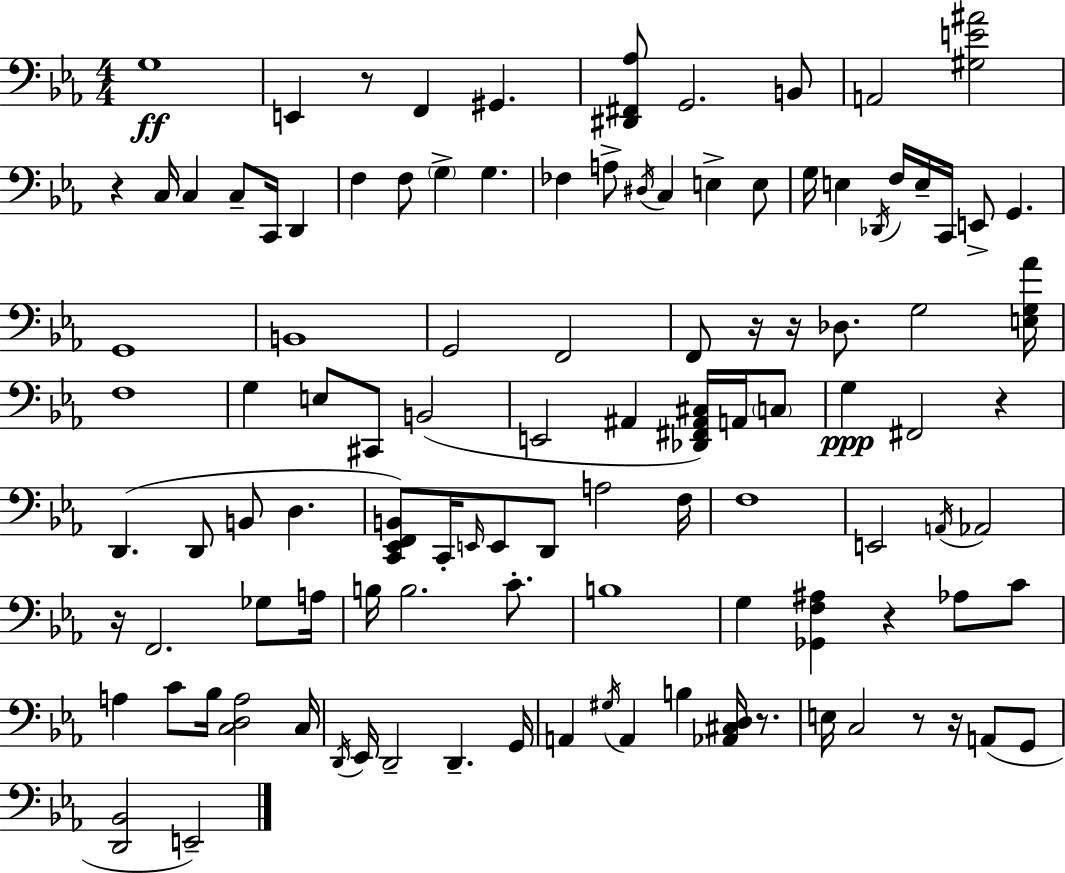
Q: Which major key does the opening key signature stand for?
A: Eb major